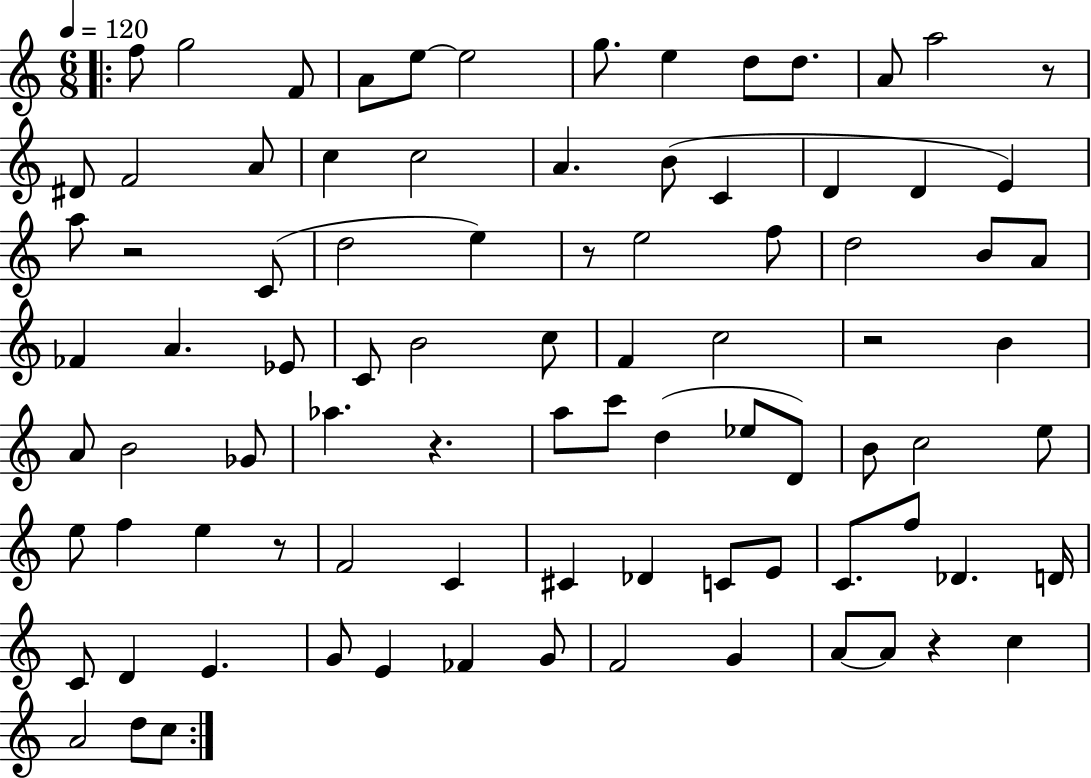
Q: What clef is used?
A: treble